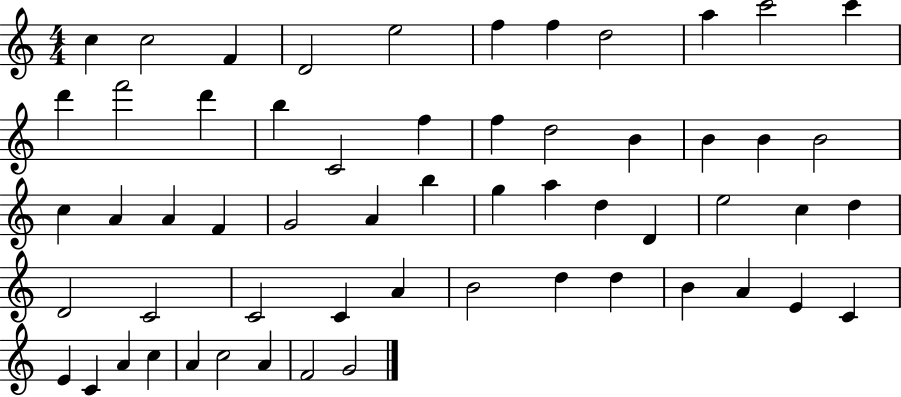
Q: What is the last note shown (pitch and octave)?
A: G4